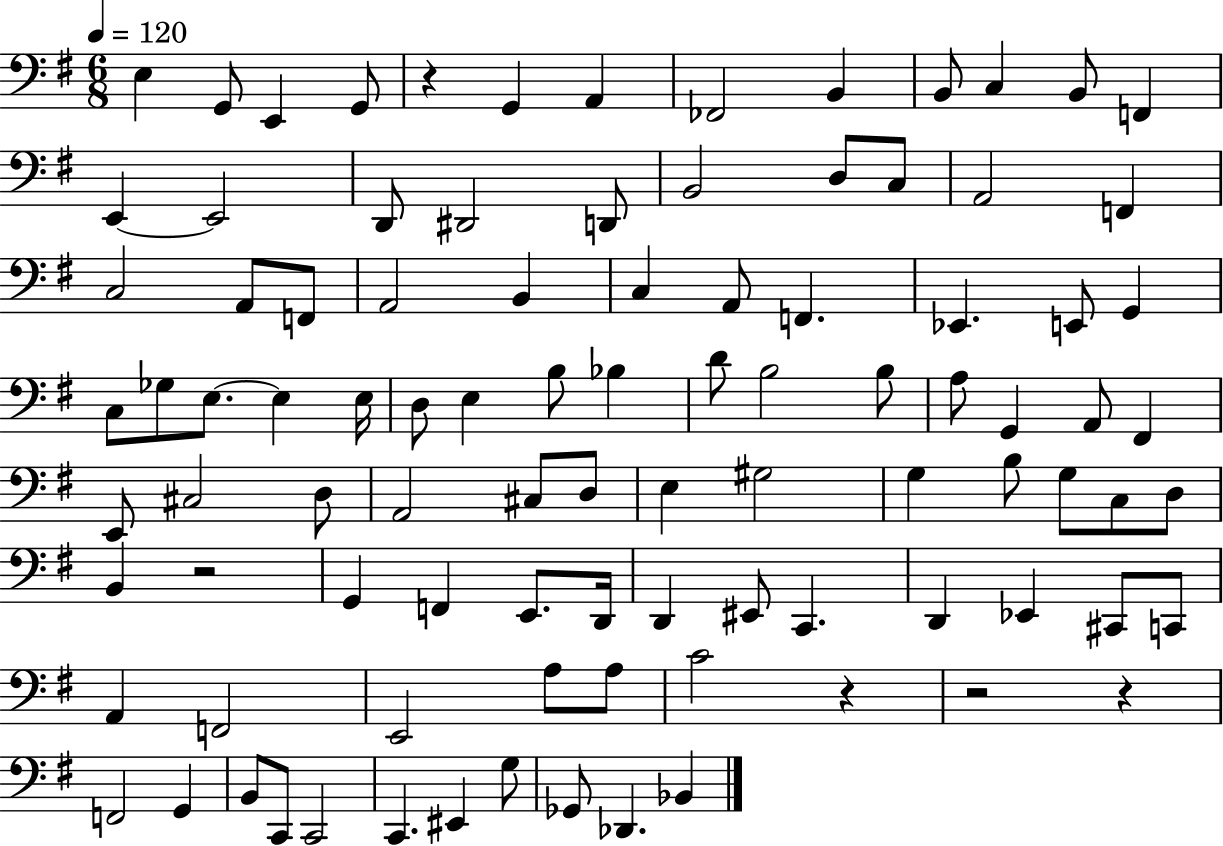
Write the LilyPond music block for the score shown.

{
  \clef bass
  \numericTimeSignature
  \time 6/8
  \key g \major
  \tempo 4 = 120
  e4 g,8 e,4 g,8 | r4 g,4 a,4 | fes,2 b,4 | b,8 c4 b,8 f,4 | \break e,4~ e,2 | d,8 dis,2 d,8 | b,2 d8 c8 | a,2 f,4 | \break c2 a,8 f,8 | a,2 b,4 | c4 a,8 f,4. | ees,4. e,8 g,4 | \break c8 ges8 e8.~ e4 e16 | d8 e4 b8 bes4 | d'8 b2 b8 | a8 g,4 a,8 fis,4 | \break e,8 cis2 d8 | a,2 cis8 d8 | e4 gis2 | g4 b8 g8 c8 d8 | \break b,4 r2 | g,4 f,4 e,8. d,16 | d,4 eis,8 c,4. | d,4 ees,4 cis,8 c,8 | \break a,4 f,2 | e,2 a8 a8 | c'2 r4 | r2 r4 | \break f,2 g,4 | b,8 c,8 c,2 | c,4. eis,4 g8 | ges,8 des,4. bes,4 | \break \bar "|."
}